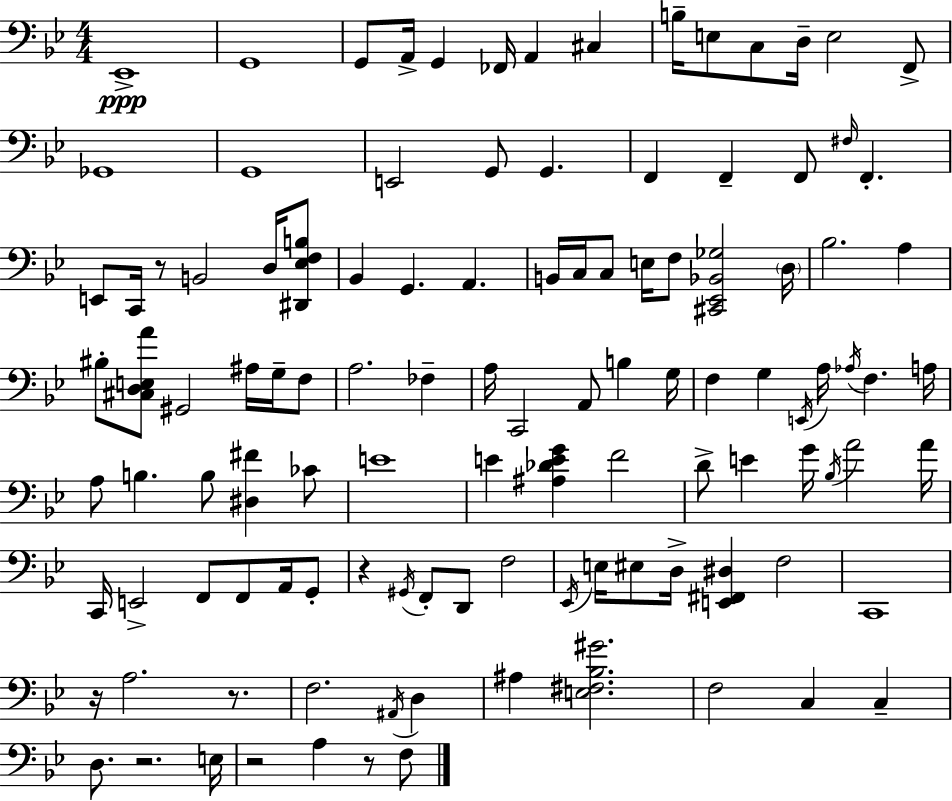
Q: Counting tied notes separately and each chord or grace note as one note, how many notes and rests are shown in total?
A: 113